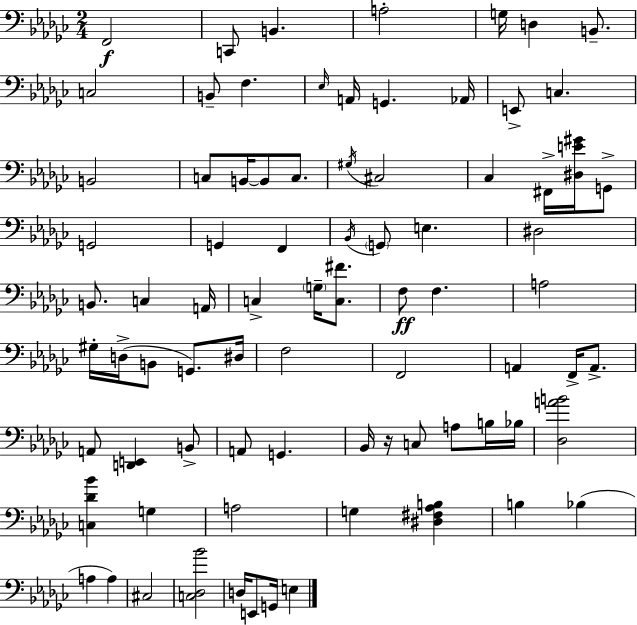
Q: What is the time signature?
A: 2/4